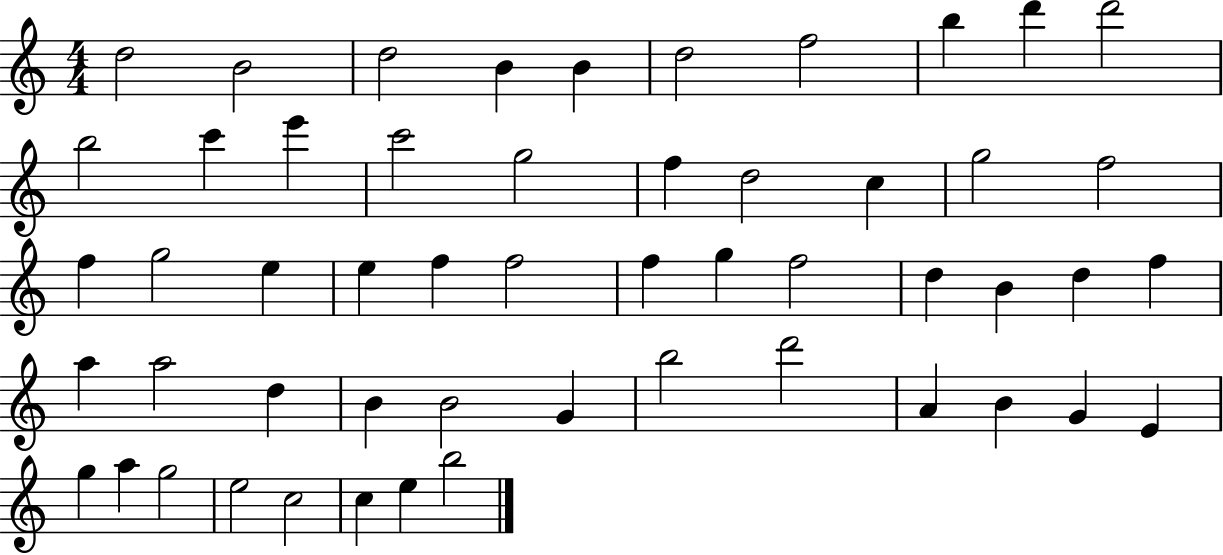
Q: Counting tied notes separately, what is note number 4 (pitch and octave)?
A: B4